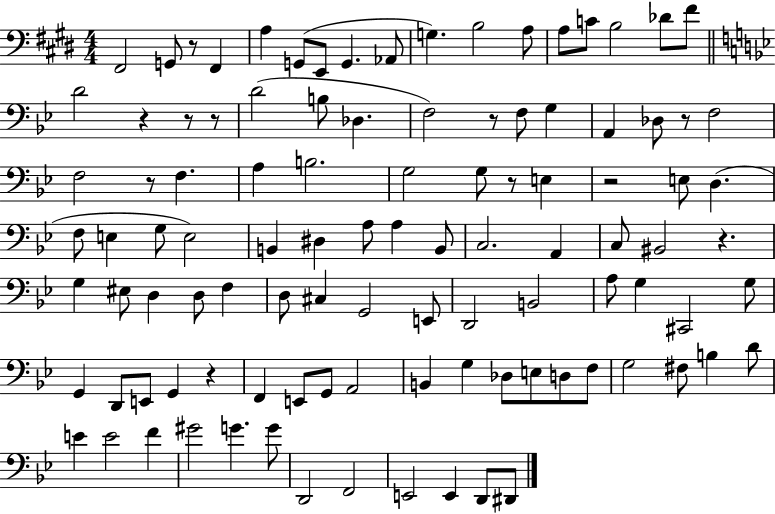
{
  \clef bass
  \numericTimeSignature
  \time 4/4
  \key e \major
  fis,2 g,8 r8 fis,4 | a4 g,8( e,8 g,4. aes,8 | g4.) b2 a8 | a8 c'8 b2 des'8 fis'8 | \break \bar "||" \break \key g \minor d'2 r4 r8 r8 | d'2( b8 des4. | f2) r8 f8 g4 | a,4 des8 r8 f2 | \break f2 r8 f4. | a4 b2. | g2 g8 r8 e4 | r2 e8 d4.( | \break f8 e4 g8 e2) | b,4 dis4 a8 a4 b,8 | c2. a,4 | c8 bis,2 r4. | \break g4 eis8 d4 d8 f4 | d8 cis4 g,2 e,8 | d,2 b,2 | a8 g4 cis,2 g8 | \break g,4 d,8 e,8 g,4 r4 | f,4 e,8 g,8 a,2 | b,4 g4 des8 e8 d8 f8 | g2 fis8 b4 d'8 | \break e'4 e'2 f'4 | gis'2 g'4. g'8 | d,2 f,2 | e,2 e,4 d,8 dis,8 | \break \bar "|."
}